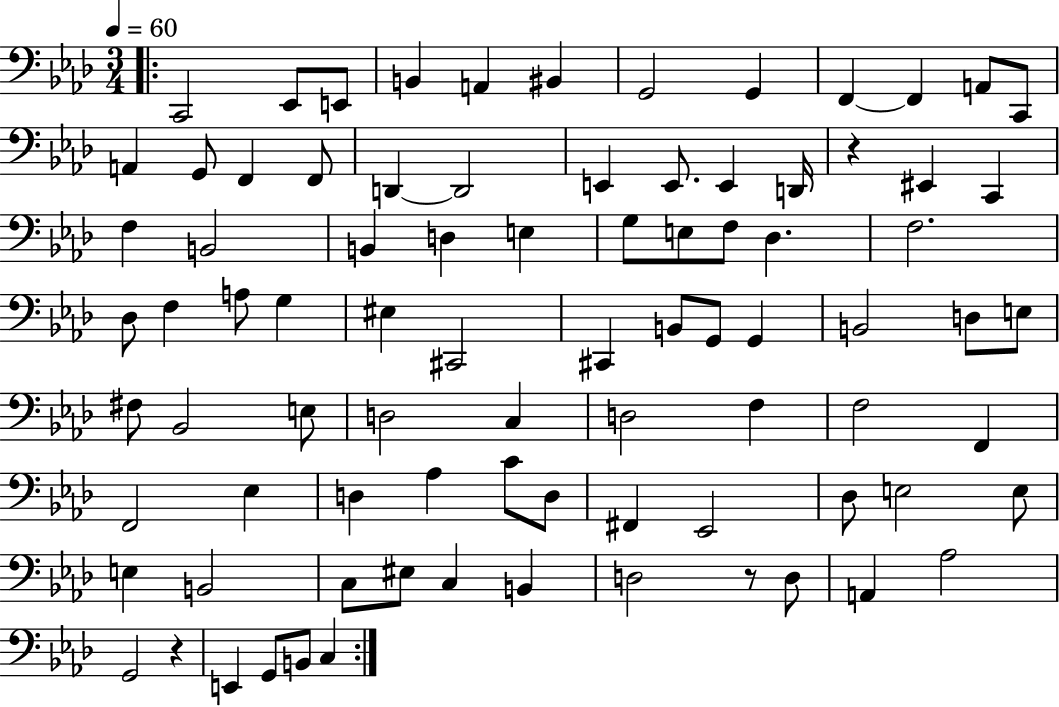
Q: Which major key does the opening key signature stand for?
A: Ab major